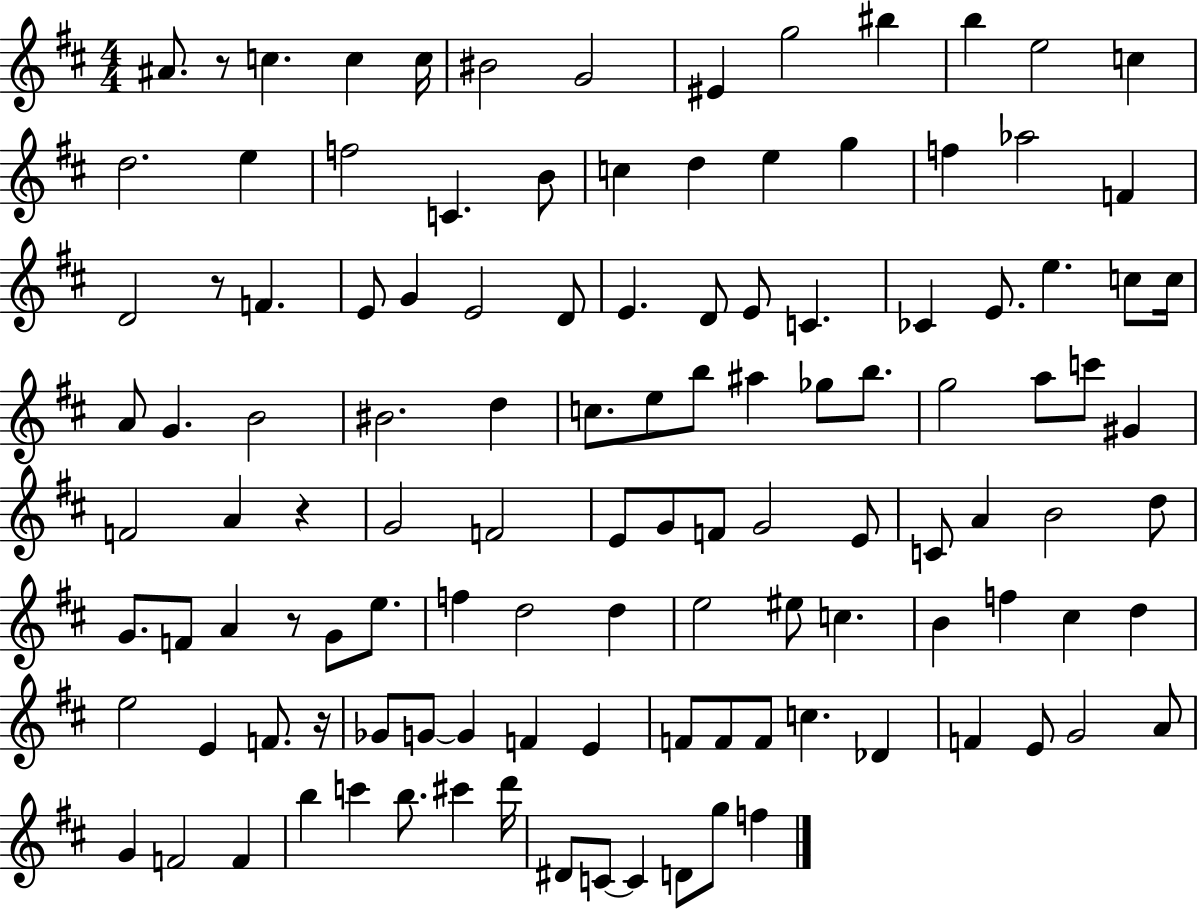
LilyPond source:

{
  \clef treble
  \numericTimeSignature
  \time 4/4
  \key d \major
  ais'8. r8 c''4. c''4 c''16 | bis'2 g'2 | eis'4 g''2 bis''4 | b''4 e''2 c''4 | \break d''2. e''4 | f''2 c'4. b'8 | c''4 d''4 e''4 g''4 | f''4 aes''2 f'4 | \break d'2 r8 f'4. | e'8 g'4 e'2 d'8 | e'4. d'8 e'8 c'4. | ces'4 e'8. e''4. c''8 c''16 | \break a'8 g'4. b'2 | bis'2. d''4 | c''8. e''8 b''8 ais''4 ges''8 b''8. | g''2 a''8 c'''8 gis'4 | \break f'2 a'4 r4 | g'2 f'2 | e'8 g'8 f'8 g'2 e'8 | c'8 a'4 b'2 d''8 | \break g'8. f'8 a'4 r8 g'8 e''8. | f''4 d''2 d''4 | e''2 eis''8 c''4. | b'4 f''4 cis''4 d''4 | \break e''2 e'4 f'8. r16 | ges'8 g'8~ g'4 f'4 e'4 | f'8 f'8 f'8 c''4. des'4 | f'4 e'8 g'2 a'8 | \break g'4 f'2 f'4 | b''4 c'''4 b''8. cis'''4 d'''16 | dis'8 c'8~ c'4 d'8 g''8 f''4 | \bar "|."
}